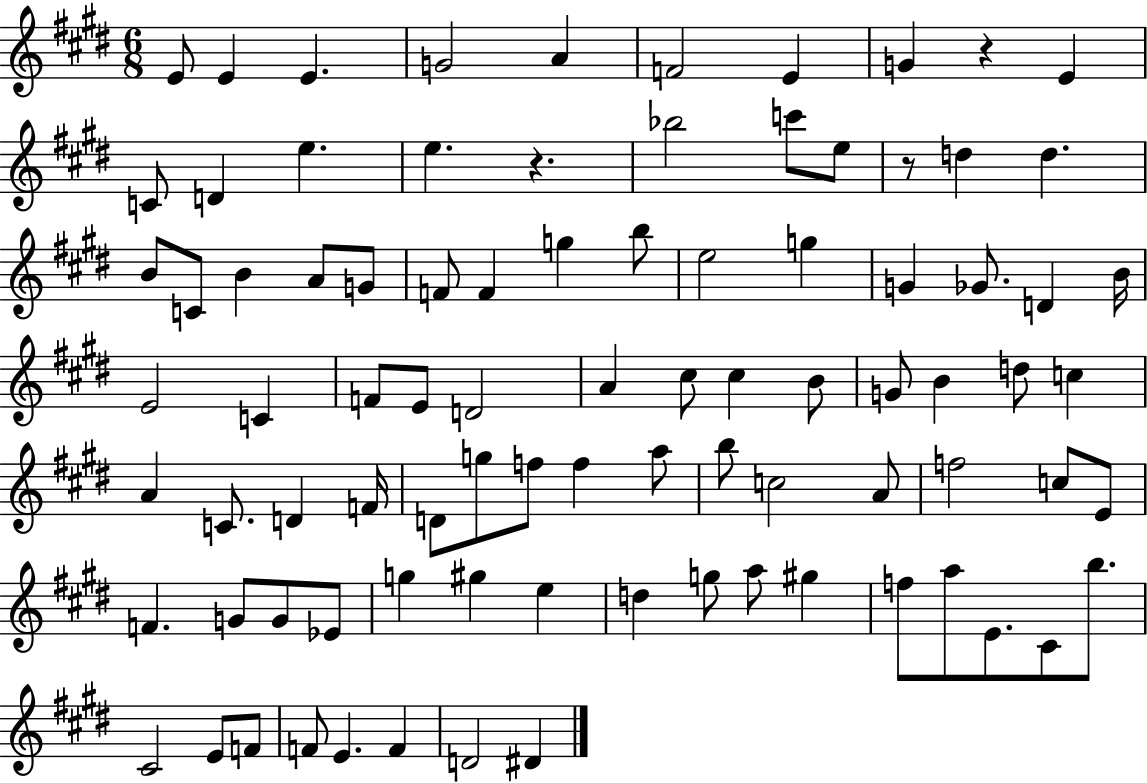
E4/e E4/q E4/q. G4/h A4/q F4/h E4/q G4/q R/q E4/q C4/e D4/q E5/q. E5/q. R/q. Bb5/h C6/e E5/e R/e D5/q D5/q. B4/e C4/e B4/q A4/e G4/e F4/e F4/q G5/q B5/e E5/h G5/q G4/q Gb4/e. D4/q B4/s E4/h C4/q F4/e E4/e D4/h A4/q C#5/e C#5/q B4/e G4/e B4/q D5/e C5/q A4/q C4/e. D4/q F4/s D4/e G5/e F5/e F5/q A5/e B5/e C5/h A4/e F5/h C5/e E4/e F4/q. G4/e G4/e Eb4/e G5/q G#5/q E5/q D5/q G5/e A5/e G#5/q F5/e A5/e E4/e. C#4/e B5/e. C#4/h E4/e F4/e F4/e E4/q. F4/q D4/h D#4/q